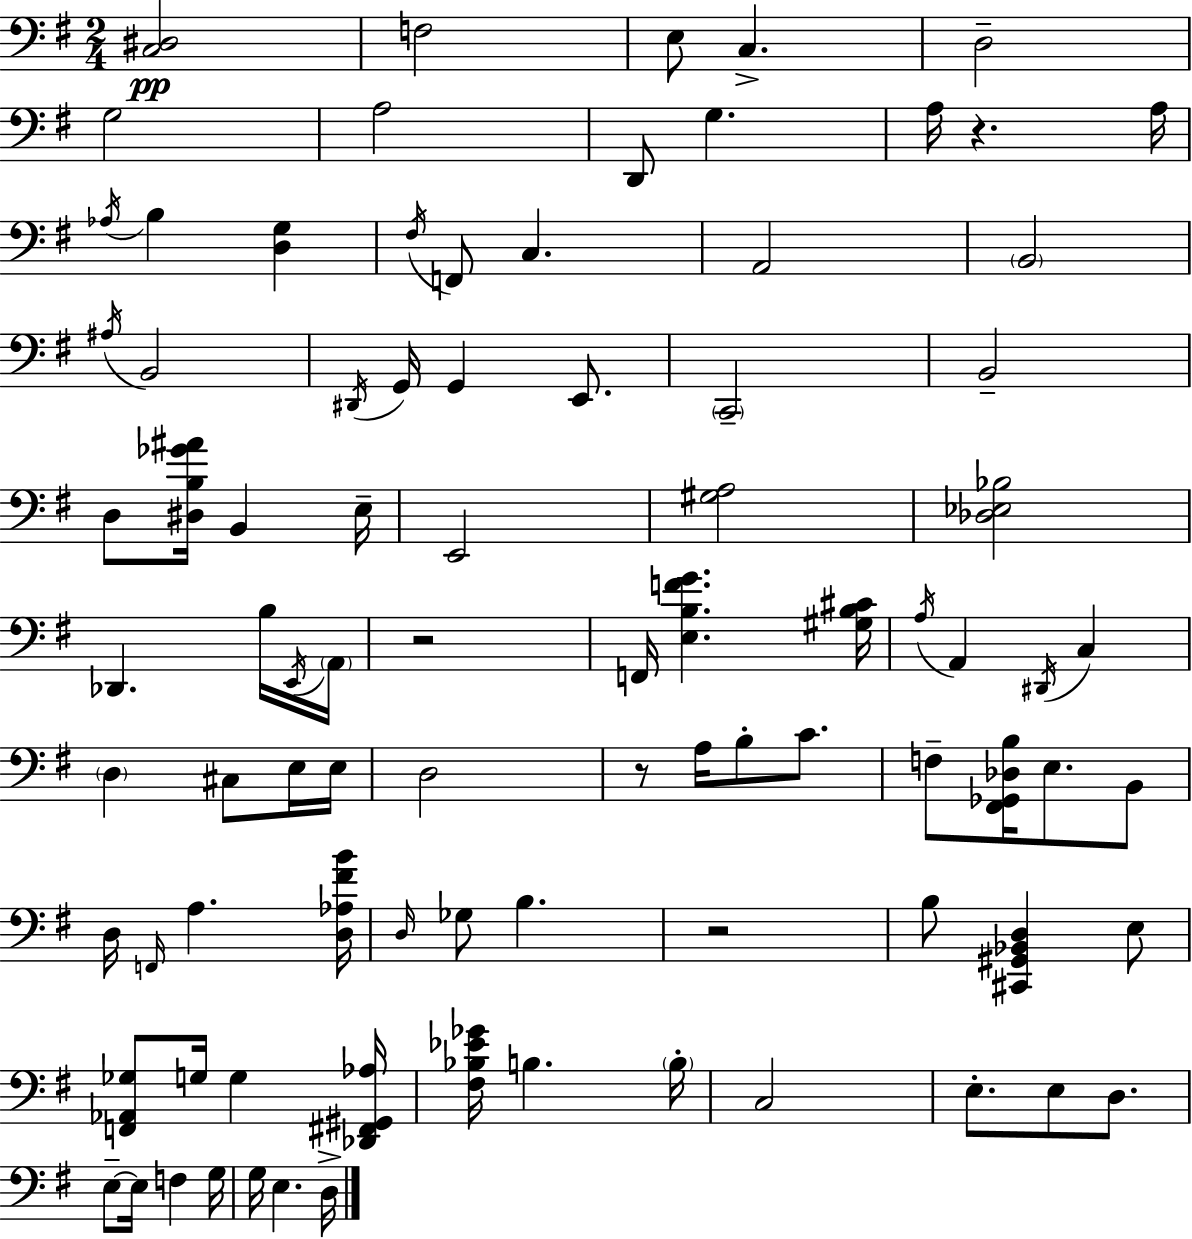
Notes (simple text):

[C3,D#3]/h F3/h E3/e C3/q. D3/h G3/h A3/h D2/e G3/q. A3/s R/q. A3/s {Ab3/s} B3/q [D3,G3]/q {F#3/s} F2/e C3/q. A2/h B2/h {A#3/s} B2/h {D#2/s} G2/s G2/q E2/e. C2/h B2/h D3/e [D#3,B3,Gb4,A#4]/s B2/q E3/s E2/h [G#3,A3]/h [Db3,Eb3,Bb3]/h Db2/q. B3/s {E2/s} A2/s R/h F2/s [E3,B3,F4,G4]/q. [G#3,B3,C#4]/s {A3/s} A2/q {D#2/s} C3/q D3/q C#3/e E3/s E3/s D3/h R/e A3/s B3/e C4/e. F3/e [F#2,Gb2,Db3,B3]/s E3/e. B2/e D3/s {F2/s} A3/q. [D3,Ab3,F#4,B4]/s {D3/s} Gb3/e B3/q. R/h B3/e [C#2,G#2,Bb2,D3]/q E3/e [F2,Ab2,Gb3]/e G3/s G3/q [Db2,F#2,G#2,Ab3]/s [F#3,Bb3,Eb4,Gb4]/s B3/q. B3/s C3/h E3/e. E3/e D3/e. E3/e E3/s F3/q G3/s G3/s E3/q. D3/s